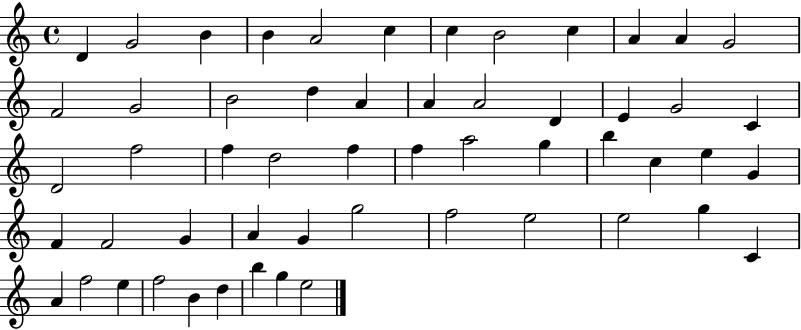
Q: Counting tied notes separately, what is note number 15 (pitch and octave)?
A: B4